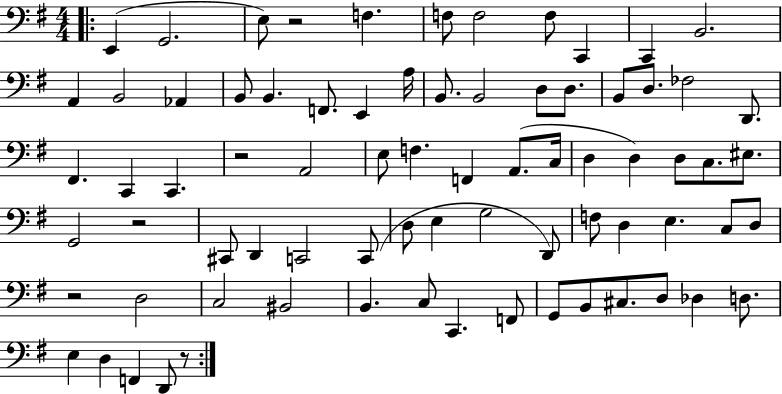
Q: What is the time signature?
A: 4/4